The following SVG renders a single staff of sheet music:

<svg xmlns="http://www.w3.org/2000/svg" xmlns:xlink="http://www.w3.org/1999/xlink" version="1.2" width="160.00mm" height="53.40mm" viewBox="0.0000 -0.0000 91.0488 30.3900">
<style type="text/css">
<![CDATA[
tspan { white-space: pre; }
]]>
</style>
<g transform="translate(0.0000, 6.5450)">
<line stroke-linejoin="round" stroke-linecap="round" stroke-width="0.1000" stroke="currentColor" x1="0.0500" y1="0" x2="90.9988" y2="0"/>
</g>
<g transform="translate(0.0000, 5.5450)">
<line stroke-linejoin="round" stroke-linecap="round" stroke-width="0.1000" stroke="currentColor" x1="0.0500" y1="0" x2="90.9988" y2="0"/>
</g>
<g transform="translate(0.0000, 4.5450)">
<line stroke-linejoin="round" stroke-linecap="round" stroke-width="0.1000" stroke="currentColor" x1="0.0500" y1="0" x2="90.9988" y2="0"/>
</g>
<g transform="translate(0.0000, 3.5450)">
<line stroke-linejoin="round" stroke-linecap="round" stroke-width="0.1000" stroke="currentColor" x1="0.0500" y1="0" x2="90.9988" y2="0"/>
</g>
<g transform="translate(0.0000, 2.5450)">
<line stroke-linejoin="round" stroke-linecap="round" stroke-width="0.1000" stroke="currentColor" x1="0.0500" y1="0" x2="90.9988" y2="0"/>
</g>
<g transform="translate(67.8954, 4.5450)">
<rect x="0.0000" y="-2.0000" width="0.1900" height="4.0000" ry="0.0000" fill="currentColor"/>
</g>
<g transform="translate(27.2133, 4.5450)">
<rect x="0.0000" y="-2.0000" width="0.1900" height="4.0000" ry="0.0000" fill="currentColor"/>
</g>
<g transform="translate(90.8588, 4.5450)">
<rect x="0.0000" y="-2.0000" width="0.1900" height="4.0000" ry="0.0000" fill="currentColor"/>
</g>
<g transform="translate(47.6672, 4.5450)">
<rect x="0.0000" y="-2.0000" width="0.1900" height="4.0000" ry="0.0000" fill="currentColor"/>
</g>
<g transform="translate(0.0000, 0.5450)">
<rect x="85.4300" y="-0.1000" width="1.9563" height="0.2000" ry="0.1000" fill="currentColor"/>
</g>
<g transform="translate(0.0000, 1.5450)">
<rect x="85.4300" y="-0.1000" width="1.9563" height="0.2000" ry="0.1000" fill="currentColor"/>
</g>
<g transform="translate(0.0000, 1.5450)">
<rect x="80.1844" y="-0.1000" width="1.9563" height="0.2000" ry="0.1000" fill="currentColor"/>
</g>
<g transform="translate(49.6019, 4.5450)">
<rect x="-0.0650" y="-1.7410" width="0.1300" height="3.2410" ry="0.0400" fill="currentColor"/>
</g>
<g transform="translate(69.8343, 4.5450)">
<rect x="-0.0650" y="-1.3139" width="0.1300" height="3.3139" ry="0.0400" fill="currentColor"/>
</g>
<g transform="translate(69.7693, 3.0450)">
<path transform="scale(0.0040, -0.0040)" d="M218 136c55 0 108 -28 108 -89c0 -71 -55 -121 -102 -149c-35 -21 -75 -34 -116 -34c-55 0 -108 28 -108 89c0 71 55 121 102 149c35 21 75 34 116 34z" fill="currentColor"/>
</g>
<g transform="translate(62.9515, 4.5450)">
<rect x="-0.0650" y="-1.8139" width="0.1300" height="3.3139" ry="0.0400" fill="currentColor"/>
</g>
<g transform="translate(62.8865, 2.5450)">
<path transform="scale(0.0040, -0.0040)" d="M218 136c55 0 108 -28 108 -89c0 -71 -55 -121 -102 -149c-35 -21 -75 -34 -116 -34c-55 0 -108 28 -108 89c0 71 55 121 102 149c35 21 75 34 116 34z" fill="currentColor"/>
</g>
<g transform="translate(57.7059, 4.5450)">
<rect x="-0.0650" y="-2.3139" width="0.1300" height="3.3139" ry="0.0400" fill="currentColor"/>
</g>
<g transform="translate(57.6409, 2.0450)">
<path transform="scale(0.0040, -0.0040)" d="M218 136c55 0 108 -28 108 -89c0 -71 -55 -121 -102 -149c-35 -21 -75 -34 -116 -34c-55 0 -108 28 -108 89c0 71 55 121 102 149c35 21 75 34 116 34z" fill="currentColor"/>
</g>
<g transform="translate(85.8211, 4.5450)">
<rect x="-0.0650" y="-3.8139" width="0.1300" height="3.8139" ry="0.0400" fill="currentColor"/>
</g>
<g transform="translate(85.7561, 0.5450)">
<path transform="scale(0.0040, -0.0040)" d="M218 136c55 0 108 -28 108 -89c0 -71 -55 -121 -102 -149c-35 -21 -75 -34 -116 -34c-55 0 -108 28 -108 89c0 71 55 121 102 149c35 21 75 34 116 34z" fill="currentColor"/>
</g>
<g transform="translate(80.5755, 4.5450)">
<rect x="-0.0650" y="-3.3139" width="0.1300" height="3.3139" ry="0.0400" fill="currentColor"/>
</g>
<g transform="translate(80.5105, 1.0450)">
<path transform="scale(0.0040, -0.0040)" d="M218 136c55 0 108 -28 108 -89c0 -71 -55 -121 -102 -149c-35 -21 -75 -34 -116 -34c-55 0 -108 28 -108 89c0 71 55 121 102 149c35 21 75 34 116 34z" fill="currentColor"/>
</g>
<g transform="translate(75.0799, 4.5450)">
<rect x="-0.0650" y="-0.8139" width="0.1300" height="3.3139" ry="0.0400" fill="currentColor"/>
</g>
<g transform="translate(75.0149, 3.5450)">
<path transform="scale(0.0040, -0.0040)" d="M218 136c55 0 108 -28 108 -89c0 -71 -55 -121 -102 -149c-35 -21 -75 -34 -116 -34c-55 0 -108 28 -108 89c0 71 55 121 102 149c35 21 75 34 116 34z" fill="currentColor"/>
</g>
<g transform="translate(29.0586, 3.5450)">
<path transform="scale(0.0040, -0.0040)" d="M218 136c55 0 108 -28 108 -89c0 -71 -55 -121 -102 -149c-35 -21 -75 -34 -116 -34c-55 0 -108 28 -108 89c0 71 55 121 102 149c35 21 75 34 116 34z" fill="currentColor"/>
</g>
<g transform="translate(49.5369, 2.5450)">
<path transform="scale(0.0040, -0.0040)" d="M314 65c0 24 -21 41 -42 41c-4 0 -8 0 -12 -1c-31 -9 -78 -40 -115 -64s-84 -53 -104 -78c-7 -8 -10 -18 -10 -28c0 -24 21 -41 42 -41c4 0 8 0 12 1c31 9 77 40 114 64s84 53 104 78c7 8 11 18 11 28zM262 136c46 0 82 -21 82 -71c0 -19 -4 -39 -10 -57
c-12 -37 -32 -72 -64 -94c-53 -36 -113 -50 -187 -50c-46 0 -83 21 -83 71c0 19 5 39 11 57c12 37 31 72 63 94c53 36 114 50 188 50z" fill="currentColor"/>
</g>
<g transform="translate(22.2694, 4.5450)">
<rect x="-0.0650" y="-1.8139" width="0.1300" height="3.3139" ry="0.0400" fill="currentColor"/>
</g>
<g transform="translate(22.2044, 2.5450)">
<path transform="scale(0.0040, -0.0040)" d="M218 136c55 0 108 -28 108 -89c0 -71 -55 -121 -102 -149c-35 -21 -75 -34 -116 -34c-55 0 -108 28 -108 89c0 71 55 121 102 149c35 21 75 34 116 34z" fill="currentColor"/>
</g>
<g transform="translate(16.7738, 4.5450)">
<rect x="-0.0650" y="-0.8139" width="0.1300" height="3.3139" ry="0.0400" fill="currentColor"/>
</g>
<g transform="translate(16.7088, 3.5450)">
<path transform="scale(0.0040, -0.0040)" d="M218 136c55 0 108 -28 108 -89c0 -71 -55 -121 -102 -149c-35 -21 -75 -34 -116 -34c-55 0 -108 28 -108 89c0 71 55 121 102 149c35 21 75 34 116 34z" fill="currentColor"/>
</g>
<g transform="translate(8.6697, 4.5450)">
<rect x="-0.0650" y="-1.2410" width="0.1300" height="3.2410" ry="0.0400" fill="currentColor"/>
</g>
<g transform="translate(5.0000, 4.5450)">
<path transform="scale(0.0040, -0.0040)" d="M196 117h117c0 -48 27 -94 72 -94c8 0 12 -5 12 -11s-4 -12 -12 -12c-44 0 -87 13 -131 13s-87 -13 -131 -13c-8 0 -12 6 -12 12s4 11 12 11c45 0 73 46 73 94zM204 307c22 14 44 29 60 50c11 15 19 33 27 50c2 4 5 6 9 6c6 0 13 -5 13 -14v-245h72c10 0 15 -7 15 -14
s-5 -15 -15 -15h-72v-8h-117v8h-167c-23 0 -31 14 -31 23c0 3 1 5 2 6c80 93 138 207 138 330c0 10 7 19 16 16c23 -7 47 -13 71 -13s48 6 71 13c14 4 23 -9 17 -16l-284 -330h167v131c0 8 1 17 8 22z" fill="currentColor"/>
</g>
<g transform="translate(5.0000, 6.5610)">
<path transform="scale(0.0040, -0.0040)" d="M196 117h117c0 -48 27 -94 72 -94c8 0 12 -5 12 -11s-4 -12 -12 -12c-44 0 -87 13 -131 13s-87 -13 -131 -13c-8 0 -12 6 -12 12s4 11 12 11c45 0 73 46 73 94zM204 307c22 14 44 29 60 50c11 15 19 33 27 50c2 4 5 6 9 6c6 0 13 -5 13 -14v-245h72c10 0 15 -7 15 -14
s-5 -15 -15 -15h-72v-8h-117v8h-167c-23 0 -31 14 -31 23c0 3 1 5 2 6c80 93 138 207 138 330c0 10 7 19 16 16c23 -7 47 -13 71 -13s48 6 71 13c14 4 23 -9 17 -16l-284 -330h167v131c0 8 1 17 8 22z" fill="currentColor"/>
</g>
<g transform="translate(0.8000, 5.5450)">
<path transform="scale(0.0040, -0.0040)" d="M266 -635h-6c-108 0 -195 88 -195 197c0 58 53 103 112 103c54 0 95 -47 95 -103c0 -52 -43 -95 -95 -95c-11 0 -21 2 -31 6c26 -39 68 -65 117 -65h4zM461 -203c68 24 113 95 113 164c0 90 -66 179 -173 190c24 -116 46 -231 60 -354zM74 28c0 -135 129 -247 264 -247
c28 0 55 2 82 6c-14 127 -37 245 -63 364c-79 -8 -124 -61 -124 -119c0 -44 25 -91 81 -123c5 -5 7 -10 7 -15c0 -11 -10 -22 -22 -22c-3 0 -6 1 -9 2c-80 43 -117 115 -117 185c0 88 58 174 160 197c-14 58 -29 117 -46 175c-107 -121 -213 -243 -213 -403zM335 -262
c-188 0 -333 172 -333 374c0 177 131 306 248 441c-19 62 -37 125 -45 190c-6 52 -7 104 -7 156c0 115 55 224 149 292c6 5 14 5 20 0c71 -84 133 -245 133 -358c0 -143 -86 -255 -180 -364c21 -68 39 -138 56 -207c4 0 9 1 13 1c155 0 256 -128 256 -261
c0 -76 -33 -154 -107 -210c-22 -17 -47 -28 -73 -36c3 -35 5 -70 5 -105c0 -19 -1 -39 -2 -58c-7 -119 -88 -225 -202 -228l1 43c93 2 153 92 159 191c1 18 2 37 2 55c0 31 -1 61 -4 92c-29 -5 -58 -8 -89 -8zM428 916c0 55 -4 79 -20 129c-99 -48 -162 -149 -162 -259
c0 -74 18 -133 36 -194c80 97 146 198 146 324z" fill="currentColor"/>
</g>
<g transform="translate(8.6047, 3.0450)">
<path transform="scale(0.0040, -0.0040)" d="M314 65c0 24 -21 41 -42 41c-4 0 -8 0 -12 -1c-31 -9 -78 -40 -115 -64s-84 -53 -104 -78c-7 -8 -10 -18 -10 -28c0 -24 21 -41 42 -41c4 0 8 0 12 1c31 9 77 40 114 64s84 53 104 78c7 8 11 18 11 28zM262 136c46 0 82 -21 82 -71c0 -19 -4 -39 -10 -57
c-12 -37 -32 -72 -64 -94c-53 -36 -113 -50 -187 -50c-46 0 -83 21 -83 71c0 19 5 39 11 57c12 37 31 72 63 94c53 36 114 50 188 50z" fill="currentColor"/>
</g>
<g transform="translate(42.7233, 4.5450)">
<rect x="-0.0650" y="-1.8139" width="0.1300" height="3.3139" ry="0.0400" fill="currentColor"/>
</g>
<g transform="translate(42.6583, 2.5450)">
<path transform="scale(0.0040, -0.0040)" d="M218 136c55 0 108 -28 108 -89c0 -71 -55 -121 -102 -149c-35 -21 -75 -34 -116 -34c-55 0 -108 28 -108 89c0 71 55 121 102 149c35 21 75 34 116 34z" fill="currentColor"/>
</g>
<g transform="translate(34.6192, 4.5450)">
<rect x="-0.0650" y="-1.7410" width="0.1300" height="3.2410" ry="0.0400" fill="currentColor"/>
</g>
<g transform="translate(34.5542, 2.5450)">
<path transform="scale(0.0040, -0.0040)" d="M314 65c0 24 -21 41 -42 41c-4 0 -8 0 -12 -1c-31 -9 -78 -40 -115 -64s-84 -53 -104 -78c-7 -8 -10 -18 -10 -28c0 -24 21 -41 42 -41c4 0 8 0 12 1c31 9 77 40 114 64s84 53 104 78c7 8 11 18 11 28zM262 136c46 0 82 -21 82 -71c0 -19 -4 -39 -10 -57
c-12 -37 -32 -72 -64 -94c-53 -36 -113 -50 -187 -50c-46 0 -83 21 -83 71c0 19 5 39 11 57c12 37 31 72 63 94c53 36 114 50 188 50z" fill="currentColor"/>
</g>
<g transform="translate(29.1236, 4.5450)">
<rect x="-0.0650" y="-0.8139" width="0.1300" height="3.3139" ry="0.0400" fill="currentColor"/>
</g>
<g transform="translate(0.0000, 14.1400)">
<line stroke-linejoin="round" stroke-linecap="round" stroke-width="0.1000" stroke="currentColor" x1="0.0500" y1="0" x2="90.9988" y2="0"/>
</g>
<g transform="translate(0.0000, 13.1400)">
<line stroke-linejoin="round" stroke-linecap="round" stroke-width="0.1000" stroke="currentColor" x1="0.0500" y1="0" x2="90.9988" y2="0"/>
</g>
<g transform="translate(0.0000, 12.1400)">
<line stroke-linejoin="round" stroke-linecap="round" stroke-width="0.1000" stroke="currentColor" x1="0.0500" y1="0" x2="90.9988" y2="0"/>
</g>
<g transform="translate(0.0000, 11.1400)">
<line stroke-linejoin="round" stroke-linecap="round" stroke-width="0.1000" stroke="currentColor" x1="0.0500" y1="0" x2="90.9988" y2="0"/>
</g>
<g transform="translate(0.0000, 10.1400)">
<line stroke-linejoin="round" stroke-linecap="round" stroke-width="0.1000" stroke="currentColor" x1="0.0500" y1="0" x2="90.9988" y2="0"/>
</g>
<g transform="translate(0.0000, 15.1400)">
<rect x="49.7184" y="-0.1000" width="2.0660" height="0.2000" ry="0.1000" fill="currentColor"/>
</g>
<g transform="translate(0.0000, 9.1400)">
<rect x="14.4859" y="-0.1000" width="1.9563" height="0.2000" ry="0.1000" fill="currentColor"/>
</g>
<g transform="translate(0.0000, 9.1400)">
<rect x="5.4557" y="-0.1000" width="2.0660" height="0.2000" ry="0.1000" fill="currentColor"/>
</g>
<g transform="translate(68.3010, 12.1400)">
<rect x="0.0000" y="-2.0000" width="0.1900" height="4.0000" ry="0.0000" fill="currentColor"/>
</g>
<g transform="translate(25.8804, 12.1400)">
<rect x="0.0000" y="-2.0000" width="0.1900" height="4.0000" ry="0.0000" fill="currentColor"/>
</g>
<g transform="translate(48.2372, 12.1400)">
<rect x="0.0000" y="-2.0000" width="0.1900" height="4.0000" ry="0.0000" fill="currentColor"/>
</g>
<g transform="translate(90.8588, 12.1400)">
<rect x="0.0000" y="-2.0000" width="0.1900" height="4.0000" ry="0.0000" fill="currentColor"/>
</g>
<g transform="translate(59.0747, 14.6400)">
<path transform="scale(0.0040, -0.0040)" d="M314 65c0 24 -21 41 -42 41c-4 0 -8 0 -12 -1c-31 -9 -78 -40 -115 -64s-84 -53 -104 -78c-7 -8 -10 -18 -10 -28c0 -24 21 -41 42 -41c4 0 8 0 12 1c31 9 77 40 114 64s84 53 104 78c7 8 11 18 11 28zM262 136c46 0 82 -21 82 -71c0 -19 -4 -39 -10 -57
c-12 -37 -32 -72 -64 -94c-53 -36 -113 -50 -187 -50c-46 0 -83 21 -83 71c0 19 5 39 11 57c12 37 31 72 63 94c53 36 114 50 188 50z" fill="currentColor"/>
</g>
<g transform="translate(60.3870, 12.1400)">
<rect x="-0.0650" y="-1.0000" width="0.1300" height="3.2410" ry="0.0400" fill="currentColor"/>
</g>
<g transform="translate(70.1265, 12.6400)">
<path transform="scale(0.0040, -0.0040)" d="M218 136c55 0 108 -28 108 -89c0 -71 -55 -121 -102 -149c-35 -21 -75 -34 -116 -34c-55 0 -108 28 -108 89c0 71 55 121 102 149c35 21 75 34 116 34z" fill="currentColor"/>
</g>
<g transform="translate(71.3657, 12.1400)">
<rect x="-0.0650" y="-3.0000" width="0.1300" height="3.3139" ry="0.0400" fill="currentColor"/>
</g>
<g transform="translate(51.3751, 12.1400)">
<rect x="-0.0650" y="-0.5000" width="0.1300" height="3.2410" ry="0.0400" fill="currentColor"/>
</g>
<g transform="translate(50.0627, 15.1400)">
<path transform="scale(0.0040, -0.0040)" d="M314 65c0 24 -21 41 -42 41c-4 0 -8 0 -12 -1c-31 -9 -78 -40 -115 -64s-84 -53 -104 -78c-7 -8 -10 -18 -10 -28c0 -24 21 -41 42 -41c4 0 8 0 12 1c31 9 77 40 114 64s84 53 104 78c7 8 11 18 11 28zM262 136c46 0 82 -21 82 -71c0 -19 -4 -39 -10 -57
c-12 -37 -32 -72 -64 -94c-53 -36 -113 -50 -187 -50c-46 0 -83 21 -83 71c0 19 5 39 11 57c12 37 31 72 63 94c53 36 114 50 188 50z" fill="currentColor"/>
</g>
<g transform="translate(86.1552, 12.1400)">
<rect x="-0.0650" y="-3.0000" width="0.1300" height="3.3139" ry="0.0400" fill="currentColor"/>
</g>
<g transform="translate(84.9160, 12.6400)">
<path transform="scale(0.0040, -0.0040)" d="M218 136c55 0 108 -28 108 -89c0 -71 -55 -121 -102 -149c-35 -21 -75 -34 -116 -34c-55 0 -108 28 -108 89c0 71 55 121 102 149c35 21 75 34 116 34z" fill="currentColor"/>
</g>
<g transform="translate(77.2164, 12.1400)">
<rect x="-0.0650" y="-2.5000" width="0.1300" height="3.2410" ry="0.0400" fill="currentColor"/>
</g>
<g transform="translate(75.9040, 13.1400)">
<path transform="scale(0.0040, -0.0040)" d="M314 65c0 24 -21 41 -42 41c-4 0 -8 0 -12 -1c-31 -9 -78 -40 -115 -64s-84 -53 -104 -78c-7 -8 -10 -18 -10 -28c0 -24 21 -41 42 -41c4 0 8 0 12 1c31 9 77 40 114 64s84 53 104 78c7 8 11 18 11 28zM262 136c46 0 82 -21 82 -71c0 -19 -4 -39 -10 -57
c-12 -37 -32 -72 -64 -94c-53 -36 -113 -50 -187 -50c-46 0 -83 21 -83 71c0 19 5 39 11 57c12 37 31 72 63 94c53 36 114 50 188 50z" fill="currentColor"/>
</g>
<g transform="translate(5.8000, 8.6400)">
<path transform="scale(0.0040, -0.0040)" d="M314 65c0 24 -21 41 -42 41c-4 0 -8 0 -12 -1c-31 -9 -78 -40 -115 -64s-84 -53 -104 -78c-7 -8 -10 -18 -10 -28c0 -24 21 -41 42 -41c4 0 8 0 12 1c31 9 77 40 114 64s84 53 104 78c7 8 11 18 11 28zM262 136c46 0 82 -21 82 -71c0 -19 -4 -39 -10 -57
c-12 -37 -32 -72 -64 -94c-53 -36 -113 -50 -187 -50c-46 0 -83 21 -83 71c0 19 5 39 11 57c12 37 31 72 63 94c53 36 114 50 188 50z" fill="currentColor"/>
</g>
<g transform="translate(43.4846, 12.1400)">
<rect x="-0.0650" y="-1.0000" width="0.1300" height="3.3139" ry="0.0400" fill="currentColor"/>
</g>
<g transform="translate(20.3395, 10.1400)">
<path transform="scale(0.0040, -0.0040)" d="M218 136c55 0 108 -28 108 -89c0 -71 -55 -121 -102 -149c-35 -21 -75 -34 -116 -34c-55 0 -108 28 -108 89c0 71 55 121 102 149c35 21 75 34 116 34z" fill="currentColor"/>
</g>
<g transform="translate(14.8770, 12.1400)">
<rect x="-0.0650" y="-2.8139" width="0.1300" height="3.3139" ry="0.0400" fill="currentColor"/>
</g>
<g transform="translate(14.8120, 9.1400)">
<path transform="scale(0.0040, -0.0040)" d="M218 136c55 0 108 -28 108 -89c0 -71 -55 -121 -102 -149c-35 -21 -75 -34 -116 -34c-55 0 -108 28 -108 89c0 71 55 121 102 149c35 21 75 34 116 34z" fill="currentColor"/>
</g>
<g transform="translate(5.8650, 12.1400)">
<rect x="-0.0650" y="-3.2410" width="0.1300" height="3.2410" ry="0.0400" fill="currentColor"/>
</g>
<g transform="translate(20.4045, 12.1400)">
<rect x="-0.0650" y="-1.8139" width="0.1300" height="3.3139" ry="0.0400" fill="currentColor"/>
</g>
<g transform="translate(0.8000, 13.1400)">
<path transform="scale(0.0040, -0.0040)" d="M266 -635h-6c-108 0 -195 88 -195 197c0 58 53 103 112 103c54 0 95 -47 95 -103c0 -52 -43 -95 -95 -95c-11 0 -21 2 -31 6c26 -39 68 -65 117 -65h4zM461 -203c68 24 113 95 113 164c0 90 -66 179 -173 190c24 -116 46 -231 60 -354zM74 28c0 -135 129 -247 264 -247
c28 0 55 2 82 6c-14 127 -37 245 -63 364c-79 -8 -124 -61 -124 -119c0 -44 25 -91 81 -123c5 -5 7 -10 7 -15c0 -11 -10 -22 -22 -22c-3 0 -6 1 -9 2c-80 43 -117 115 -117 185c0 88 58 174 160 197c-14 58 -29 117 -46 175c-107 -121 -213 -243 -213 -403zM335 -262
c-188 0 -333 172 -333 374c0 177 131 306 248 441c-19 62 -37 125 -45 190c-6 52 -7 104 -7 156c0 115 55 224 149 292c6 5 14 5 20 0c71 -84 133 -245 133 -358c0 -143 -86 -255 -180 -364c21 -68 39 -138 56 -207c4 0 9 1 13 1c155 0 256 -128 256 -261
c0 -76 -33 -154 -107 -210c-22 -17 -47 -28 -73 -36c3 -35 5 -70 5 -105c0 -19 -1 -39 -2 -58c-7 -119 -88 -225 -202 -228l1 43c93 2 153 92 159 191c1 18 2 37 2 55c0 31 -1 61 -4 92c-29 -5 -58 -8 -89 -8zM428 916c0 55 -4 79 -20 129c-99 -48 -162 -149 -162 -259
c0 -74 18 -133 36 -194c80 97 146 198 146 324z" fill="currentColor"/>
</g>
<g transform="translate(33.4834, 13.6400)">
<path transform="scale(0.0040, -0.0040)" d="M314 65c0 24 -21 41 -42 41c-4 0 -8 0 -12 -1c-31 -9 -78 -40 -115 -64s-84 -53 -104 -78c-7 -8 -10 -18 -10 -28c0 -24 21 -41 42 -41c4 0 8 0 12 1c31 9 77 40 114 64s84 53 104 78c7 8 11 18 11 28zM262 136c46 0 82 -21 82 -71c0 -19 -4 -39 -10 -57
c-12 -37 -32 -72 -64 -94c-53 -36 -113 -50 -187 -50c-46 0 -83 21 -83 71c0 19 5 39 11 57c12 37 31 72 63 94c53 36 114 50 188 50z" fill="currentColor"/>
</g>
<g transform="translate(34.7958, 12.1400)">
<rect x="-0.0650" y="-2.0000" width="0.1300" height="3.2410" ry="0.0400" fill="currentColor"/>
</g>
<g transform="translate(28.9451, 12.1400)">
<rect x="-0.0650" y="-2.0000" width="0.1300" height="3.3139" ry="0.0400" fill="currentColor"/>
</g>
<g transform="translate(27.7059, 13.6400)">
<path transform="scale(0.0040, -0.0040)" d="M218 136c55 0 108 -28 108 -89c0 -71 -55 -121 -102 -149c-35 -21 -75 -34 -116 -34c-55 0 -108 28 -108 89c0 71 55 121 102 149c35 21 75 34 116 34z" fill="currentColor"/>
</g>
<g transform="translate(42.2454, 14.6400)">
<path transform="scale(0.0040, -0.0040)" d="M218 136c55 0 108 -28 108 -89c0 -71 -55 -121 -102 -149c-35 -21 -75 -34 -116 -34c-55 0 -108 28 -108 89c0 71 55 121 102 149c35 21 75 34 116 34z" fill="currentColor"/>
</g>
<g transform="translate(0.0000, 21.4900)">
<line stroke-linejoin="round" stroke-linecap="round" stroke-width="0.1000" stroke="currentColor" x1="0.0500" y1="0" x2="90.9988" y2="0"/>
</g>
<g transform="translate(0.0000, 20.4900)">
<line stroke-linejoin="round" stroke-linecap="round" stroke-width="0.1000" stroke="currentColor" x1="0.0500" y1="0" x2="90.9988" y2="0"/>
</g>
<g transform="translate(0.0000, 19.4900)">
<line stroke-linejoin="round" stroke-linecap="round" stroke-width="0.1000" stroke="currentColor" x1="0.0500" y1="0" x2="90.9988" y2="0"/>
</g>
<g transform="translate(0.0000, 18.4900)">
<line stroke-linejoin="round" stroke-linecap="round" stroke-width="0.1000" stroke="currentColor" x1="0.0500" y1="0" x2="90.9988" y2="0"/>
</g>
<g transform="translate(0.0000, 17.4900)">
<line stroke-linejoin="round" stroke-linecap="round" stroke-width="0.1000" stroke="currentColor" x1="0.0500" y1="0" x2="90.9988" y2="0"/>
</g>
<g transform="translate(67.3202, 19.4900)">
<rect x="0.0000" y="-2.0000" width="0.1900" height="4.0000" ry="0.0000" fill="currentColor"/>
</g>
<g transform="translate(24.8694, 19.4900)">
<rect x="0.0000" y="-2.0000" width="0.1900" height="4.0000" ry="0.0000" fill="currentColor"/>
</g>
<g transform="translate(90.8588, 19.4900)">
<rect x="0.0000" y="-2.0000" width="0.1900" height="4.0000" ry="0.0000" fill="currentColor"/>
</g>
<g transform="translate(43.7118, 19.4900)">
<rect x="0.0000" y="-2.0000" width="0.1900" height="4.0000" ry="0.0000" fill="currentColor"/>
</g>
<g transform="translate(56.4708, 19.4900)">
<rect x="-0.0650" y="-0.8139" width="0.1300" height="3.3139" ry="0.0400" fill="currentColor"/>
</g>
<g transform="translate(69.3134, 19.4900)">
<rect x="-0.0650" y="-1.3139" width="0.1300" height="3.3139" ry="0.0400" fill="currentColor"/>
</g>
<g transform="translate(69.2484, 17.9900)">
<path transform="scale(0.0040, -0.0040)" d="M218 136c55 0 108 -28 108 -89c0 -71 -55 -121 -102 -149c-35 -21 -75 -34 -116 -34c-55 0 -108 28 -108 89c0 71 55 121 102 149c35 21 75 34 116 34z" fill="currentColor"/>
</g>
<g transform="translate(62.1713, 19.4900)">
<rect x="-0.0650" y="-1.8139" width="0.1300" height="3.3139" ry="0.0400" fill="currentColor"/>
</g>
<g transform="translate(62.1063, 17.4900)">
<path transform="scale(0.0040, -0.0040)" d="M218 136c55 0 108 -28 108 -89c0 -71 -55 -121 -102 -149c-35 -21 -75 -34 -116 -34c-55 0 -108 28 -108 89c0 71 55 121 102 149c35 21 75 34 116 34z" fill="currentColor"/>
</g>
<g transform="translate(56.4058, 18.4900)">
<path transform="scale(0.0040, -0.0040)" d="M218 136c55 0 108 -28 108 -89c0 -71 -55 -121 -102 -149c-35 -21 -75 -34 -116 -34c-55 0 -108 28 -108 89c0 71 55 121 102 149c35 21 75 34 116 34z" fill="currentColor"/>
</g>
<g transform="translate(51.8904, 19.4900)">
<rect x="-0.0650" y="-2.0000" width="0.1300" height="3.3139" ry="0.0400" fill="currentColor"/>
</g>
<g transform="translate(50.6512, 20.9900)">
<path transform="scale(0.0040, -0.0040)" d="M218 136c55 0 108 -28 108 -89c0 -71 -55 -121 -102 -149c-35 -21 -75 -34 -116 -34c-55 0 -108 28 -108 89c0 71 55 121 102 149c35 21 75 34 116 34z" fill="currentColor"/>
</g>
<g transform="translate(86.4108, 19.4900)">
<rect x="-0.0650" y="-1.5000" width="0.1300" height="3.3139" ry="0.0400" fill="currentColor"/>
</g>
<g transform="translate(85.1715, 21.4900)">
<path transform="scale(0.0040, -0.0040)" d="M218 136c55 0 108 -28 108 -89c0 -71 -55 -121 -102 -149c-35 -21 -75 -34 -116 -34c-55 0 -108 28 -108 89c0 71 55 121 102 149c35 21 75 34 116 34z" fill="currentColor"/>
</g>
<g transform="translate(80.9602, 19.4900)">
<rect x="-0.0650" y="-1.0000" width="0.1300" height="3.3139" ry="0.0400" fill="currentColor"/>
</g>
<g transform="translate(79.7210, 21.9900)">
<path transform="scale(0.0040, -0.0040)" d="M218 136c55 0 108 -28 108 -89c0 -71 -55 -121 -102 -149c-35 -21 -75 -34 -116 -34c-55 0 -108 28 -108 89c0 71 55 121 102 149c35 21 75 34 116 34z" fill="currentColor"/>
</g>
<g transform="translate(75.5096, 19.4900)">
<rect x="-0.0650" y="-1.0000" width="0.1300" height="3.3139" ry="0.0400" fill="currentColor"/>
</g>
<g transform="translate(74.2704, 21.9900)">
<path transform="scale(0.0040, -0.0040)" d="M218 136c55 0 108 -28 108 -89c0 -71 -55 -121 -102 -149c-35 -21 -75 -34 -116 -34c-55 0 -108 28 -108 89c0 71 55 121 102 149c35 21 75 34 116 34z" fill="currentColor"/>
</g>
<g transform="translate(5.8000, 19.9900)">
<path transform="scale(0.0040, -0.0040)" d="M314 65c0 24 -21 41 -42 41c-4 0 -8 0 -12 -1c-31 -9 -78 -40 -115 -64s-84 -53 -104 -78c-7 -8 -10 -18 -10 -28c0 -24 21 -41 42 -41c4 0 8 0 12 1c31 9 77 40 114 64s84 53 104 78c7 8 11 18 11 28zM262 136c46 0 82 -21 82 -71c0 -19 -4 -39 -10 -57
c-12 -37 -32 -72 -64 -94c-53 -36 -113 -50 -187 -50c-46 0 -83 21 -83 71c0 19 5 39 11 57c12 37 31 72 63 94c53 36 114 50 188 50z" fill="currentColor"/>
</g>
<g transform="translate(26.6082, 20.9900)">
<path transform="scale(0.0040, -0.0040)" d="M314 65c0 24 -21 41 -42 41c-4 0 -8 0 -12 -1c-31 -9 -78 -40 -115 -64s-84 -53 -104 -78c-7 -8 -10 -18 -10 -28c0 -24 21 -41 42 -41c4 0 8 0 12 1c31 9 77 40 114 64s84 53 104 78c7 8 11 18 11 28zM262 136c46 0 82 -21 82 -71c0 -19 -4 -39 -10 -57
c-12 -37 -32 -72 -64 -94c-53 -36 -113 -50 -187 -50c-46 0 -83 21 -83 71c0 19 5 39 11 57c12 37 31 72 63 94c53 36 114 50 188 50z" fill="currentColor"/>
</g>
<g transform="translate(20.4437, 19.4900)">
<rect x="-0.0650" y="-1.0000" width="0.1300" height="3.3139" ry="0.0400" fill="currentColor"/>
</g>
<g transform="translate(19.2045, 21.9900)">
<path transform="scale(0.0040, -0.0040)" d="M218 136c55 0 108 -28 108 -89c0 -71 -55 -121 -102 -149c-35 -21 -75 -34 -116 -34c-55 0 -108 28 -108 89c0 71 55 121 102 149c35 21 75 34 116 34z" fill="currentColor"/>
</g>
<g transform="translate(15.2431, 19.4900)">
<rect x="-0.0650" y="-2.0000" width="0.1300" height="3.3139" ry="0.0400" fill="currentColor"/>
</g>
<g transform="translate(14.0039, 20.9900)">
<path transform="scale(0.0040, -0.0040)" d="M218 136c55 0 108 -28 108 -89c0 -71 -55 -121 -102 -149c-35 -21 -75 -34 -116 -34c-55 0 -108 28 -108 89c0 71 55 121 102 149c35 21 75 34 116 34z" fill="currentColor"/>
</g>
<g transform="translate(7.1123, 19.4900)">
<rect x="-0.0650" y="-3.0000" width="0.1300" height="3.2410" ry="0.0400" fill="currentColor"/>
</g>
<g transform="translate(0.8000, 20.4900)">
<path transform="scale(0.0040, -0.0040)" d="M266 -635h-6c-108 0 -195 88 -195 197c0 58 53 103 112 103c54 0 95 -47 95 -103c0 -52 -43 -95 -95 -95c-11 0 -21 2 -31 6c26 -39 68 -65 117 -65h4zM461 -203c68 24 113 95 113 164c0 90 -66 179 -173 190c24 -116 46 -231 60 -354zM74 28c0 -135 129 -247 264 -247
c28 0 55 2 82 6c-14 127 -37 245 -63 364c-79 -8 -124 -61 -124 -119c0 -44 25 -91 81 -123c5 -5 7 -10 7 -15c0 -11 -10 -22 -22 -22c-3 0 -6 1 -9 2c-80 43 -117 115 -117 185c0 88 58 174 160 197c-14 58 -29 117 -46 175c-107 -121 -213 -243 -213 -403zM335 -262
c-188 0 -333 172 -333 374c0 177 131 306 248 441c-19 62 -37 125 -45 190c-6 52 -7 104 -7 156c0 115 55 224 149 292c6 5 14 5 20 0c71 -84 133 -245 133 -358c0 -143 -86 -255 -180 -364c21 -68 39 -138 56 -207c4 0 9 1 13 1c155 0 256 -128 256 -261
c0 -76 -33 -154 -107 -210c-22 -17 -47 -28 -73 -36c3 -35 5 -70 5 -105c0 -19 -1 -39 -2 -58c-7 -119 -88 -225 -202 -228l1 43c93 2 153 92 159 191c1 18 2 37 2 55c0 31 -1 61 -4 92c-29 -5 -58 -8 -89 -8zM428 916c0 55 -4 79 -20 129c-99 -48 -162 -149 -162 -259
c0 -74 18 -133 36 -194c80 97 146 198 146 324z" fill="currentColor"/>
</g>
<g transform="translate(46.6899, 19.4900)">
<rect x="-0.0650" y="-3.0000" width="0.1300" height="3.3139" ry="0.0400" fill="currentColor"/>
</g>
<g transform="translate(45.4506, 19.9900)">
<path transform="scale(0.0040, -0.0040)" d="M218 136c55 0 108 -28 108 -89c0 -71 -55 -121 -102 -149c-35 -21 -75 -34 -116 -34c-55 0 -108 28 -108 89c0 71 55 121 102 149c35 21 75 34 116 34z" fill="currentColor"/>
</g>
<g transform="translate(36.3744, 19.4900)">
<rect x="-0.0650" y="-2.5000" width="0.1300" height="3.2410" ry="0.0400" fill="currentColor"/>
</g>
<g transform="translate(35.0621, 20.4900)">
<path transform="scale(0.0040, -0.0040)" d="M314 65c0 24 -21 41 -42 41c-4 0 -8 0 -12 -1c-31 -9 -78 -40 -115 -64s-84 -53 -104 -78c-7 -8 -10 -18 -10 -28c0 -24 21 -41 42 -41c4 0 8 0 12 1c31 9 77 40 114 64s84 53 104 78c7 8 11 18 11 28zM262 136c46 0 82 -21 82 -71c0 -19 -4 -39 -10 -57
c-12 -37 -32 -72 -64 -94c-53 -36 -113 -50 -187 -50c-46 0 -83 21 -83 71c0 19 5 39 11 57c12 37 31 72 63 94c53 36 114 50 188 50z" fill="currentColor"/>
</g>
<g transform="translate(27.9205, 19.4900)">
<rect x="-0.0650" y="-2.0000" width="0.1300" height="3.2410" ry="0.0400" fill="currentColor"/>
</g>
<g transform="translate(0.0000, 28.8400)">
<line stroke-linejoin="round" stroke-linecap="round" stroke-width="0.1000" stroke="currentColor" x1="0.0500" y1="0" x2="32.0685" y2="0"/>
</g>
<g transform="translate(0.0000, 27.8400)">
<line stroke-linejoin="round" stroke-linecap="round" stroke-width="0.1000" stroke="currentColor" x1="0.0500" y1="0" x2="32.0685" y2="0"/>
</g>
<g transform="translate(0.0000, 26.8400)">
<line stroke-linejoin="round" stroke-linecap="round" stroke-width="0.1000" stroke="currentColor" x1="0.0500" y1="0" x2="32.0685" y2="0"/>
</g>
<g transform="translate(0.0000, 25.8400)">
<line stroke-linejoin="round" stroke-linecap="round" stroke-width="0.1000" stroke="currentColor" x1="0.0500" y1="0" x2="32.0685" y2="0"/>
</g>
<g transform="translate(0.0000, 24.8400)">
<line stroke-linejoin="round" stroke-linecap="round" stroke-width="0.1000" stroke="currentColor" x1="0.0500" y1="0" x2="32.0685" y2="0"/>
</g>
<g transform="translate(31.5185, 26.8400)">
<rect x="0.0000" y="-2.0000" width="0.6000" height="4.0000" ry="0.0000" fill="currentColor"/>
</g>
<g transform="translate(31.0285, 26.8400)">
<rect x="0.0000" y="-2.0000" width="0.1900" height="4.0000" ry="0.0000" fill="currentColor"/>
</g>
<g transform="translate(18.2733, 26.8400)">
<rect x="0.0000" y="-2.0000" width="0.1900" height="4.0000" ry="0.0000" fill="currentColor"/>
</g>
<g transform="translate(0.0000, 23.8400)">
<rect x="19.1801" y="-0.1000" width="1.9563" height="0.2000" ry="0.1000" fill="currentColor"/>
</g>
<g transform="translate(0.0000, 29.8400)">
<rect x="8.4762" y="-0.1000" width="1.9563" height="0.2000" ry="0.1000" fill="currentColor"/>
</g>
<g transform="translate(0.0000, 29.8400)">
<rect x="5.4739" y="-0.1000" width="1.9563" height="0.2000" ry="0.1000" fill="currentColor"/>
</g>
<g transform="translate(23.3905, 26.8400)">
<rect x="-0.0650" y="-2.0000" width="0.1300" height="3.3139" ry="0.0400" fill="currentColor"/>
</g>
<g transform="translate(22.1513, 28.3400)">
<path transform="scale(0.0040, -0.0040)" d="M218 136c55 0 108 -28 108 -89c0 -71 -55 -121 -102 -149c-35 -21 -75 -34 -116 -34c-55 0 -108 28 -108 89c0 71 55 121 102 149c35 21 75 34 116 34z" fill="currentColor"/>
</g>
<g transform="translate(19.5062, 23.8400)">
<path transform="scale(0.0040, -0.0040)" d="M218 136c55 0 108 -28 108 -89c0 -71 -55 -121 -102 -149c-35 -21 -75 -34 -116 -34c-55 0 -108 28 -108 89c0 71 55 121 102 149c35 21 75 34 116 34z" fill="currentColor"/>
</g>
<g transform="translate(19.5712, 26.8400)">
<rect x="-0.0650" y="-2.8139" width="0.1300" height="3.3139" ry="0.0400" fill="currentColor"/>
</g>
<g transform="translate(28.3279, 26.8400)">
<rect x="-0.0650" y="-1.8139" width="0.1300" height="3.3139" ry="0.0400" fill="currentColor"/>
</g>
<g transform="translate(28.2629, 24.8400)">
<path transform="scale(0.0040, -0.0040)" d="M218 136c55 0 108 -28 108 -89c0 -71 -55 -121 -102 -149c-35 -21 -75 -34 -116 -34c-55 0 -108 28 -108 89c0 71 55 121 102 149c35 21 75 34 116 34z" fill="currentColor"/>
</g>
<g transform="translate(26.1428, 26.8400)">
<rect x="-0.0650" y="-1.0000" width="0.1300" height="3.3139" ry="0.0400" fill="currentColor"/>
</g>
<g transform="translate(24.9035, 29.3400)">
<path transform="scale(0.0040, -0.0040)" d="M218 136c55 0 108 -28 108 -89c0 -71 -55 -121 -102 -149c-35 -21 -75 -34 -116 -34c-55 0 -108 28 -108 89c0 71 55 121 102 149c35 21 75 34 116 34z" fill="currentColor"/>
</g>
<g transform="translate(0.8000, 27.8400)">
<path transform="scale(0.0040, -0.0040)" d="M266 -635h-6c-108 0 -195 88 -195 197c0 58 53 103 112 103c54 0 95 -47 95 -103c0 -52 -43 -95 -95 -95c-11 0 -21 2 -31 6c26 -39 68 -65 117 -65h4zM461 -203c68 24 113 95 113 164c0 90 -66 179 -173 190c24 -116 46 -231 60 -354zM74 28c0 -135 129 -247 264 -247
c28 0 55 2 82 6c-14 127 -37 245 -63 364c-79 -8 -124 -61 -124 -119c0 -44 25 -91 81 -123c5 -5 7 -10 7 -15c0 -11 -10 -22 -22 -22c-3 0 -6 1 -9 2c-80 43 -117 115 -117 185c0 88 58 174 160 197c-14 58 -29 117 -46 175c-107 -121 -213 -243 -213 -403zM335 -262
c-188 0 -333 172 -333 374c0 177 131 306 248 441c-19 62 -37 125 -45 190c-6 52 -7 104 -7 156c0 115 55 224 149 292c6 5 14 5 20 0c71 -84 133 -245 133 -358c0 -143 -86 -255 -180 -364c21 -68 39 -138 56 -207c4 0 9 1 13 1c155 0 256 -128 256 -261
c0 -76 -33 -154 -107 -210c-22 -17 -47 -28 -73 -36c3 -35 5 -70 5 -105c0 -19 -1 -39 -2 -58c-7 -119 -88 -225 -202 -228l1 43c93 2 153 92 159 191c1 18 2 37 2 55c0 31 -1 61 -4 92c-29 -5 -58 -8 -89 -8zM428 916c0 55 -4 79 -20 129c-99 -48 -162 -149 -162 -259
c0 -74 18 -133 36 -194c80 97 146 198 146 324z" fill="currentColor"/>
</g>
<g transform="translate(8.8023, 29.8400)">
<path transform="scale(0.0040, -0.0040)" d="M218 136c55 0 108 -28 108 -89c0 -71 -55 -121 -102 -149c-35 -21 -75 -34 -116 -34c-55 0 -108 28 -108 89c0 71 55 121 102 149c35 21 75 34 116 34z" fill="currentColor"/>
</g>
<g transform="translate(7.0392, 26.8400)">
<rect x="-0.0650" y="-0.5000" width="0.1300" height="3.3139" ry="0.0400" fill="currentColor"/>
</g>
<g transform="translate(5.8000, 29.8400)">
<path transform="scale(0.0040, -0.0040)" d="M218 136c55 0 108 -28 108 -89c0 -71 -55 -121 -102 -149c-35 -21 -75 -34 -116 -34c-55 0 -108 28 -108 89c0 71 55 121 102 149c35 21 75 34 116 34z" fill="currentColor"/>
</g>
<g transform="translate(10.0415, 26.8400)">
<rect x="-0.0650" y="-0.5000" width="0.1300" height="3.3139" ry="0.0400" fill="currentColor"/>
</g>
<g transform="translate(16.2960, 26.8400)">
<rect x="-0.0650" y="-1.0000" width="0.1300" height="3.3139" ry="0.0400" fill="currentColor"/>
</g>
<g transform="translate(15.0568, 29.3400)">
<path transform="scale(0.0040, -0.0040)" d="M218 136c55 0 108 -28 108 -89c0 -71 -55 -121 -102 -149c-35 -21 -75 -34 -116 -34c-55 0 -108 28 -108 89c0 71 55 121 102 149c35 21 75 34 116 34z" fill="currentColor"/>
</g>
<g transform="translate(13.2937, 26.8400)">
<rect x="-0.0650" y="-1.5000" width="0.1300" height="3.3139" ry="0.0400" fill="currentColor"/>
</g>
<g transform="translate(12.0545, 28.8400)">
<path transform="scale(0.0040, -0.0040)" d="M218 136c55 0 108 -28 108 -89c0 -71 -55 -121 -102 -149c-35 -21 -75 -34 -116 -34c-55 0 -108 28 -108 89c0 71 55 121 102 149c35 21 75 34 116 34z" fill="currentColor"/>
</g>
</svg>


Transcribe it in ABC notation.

X:1
T:
M:4/4
L:1/8
K:C
e4 d2 f2 | d2 f4 f2 | f4 g2 f2 | e2 d2 b2 c'2 |
b4 a2 f2 | F2 F4 D2 | C4 D4 | A2 G4 A2 |
A4 F2 D2 | F4 G4 | A2 F2 d2 f2 | e2 D2 D2 E2 |
C2 C2 E2 D2 | a2 F2 D2 f2 |]